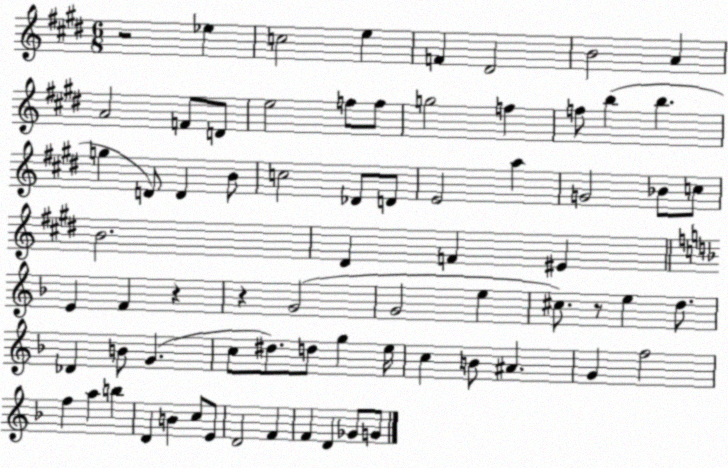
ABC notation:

X:1
T:
M:6/8
L:1/8
K:E
z4 _e2 | =c4 e2 | =F2 D4 | B4 A2 |
A4 =F =D | e4 =f =f | =g4 =f2 | =f (b2 b3 |
=g2 =D) =D2 B | =c4 _D =D | E4 a2 | =G4 _B =c |
B6 | D2 =F2 ^E2 ||
K:Dm
E2 F2 z2 | z2 (G4 | G4 e2 | ^c3/2) z e2 d3/2 |
_D2 =B (G3 | c ^d3/2) =d g2 e/2 | c2 =B ^A3 | G2 f4 |
f2 a2 =b2 | D2 =B2 c E | D4 F2 | F2 D2 _G =G |]